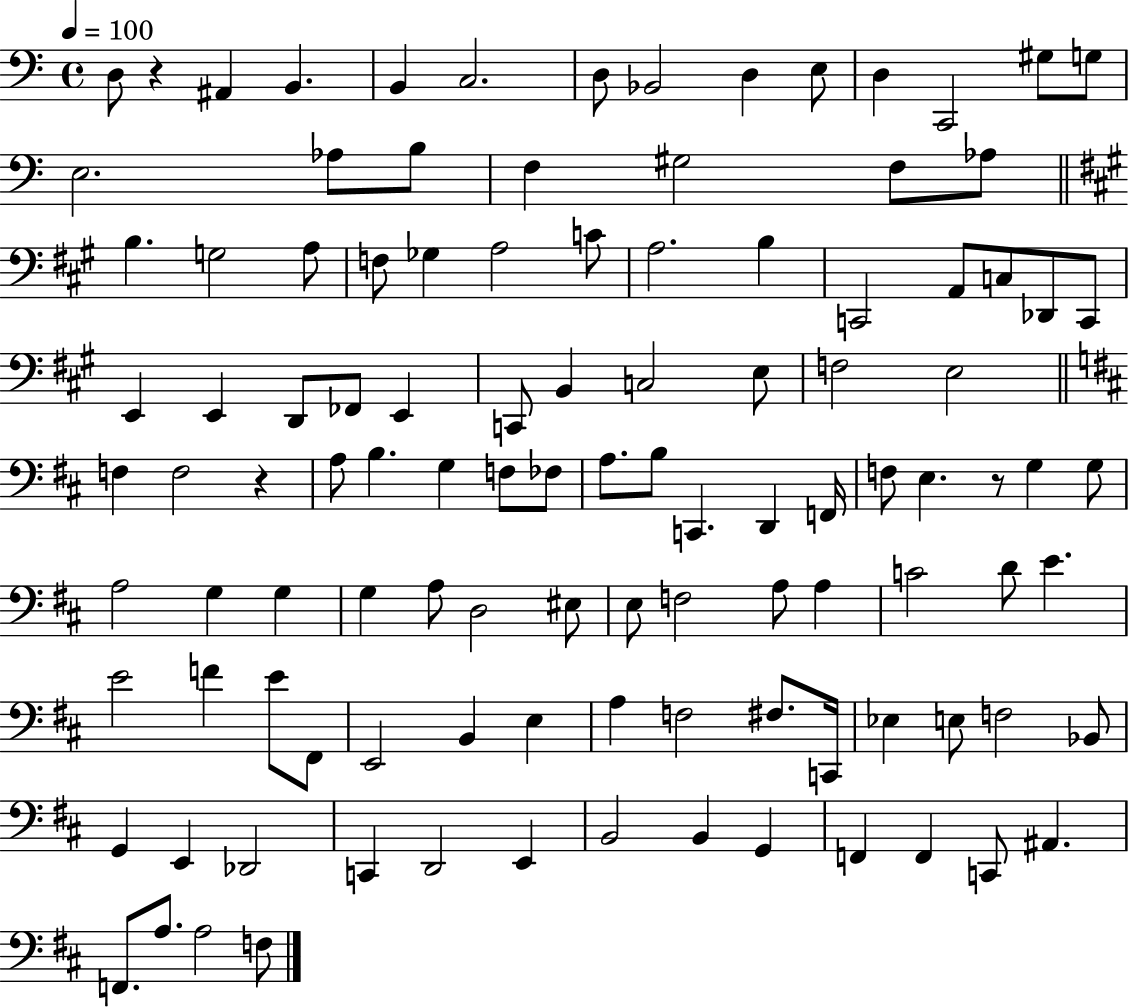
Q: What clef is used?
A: bass